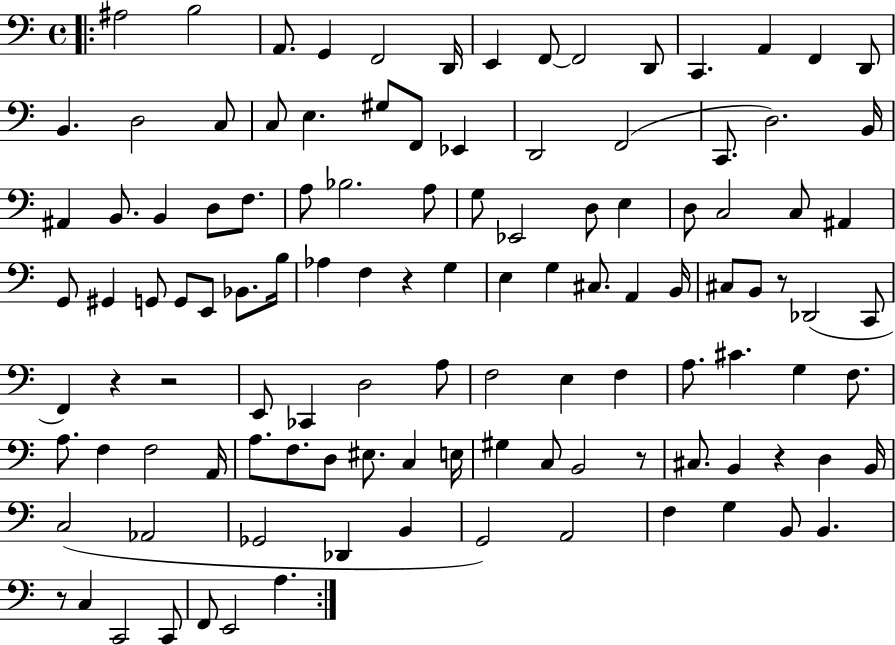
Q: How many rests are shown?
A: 7